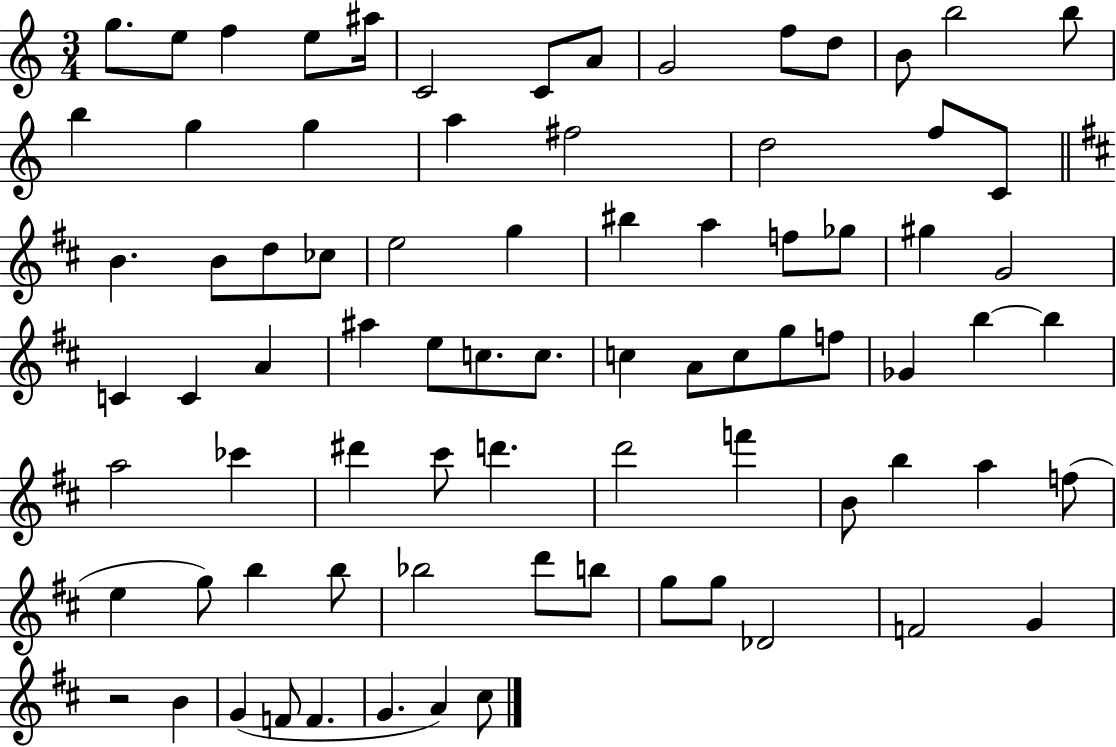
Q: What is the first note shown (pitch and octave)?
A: G5